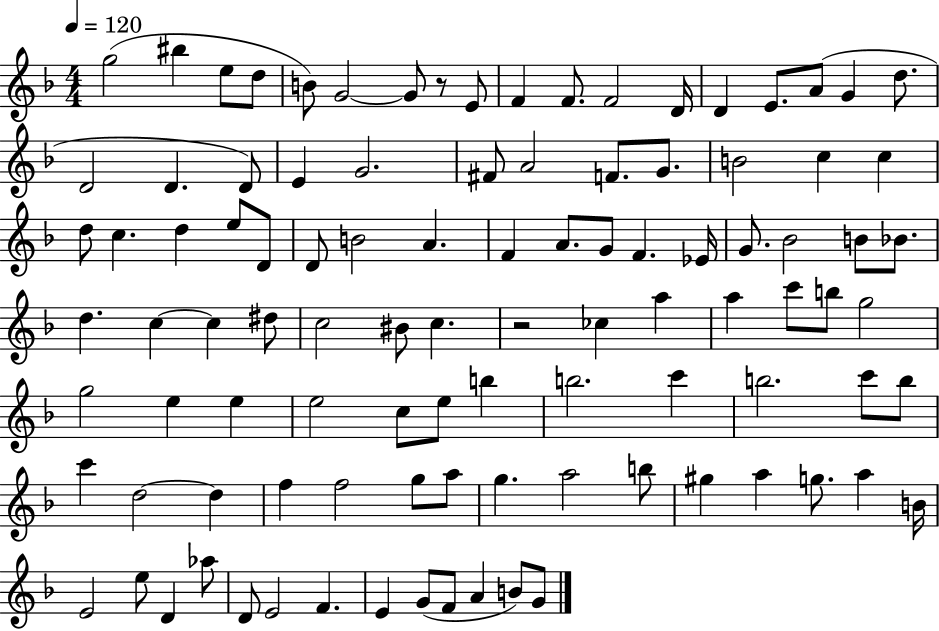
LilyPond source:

{
  \clef treble
  \numericTimeSignature
  \time 4/4
  \key f \major
  \tempo 4 = 120
  g''2( bis''4 e''8 d''8 | b'8) g'2~ g'8 r8 e'8 | f'4 f'8. f'2 d'16 | d'4 e'8. a'8( g'4 d''8. | \break d'2 d'4. d'8) | e'4 g'2. | fis'8 a'2 f'8. g'8. | b'2 c''4 c''4 | \break d''8 c''4. d''4 e''8 d'8 | d'8 b'2 a'4. | f'4 a'8. g'8 f'4. ees'16 | g'8. bes'2 b'8 bes'8. | \break d''4. c''4~ c''4 dis''8 | c''2 bis'8 c''4. | r2 ces''4 a''4 | a''4 c'''8 b''8 g''2 | \break g''2 e''4 e''4 | e''2 c''8 e''8 b''4 | b''2. c'''4 | b''2. c'''8 b''8 | \break c'''4 d''2~ d''4 | f''4 f''2 g''8 a''8 | g''4. a''2 b''8 | gis''4 a''4 g''8. a''4 b'16 | \break e'2 e''8 d'4 aes''8 | d'8 e'2 f'4. | e'4 g'8( f'8 a'4 b'8) g'8 | \bar "|."
}